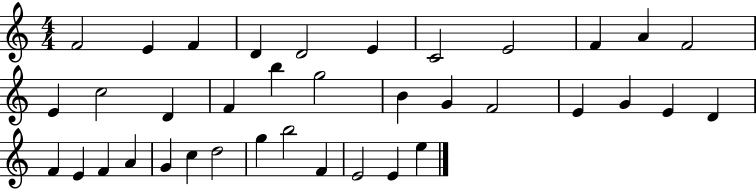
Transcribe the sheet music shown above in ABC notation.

X:1
T:
M:4/4
L:1/8
K:C
F4 E2 F2 | D2 D4 E2 | C4 E4 | F2 A2 F4 |
E2 c4 D2 | F2 b2 g4 | B2 G2 F4 | E2 G2 E2 D2 |
F2 E2 F2 A2 | G2 c2 d4 | g2 b4 F2 | E4 E2 e2 |]